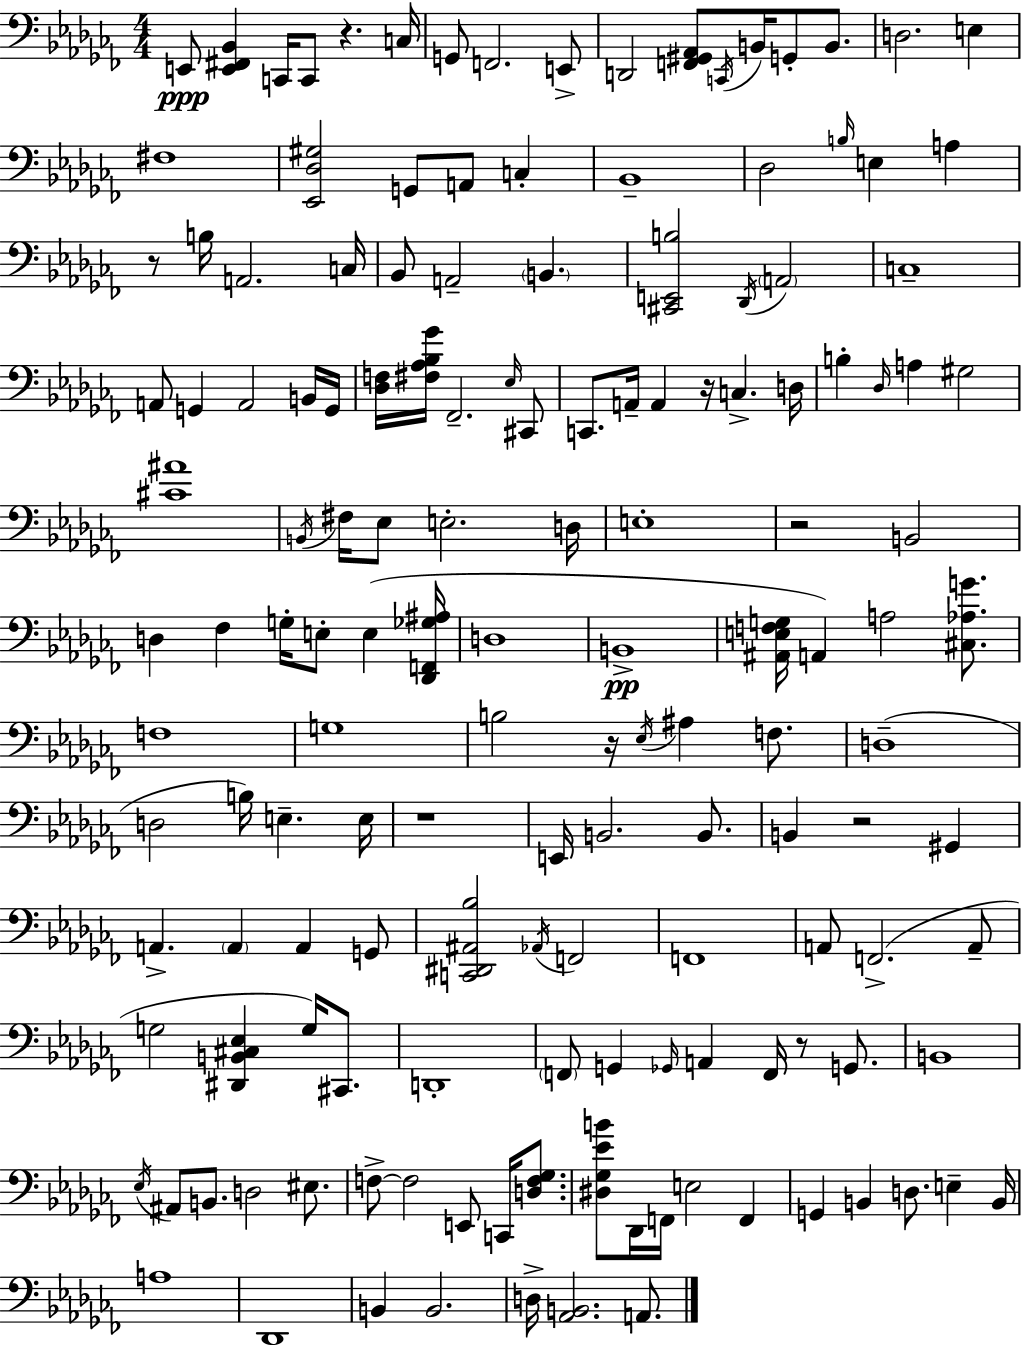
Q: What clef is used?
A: bass